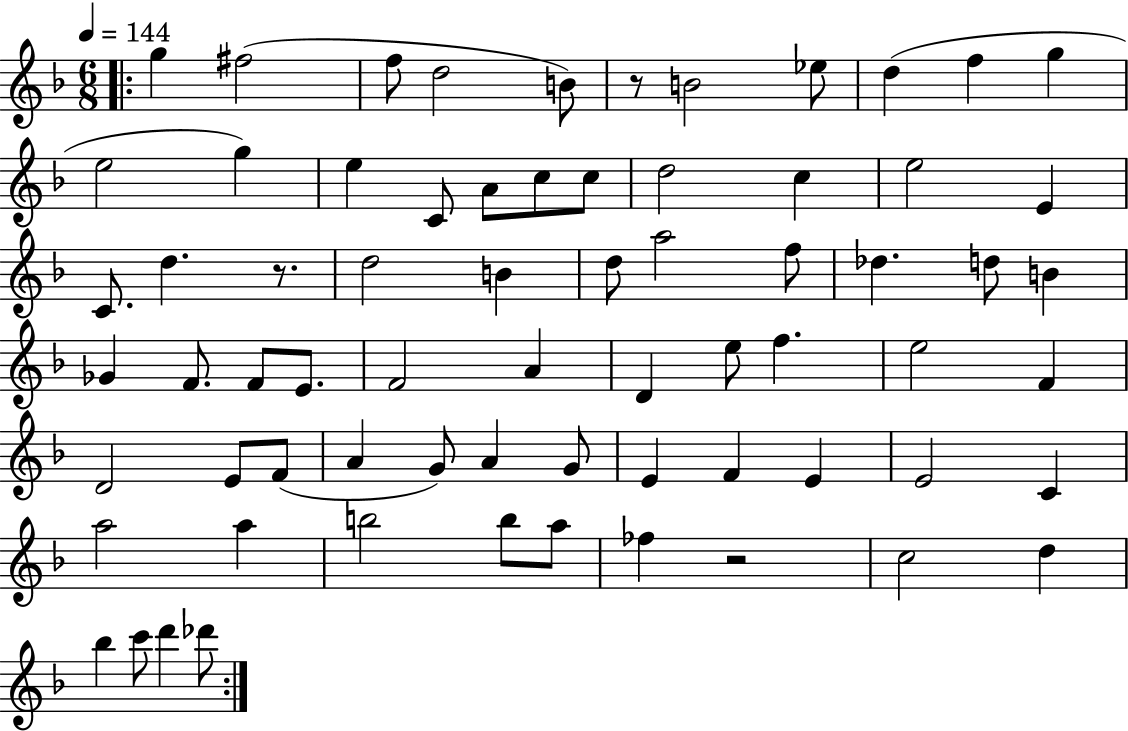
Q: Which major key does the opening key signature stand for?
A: F major